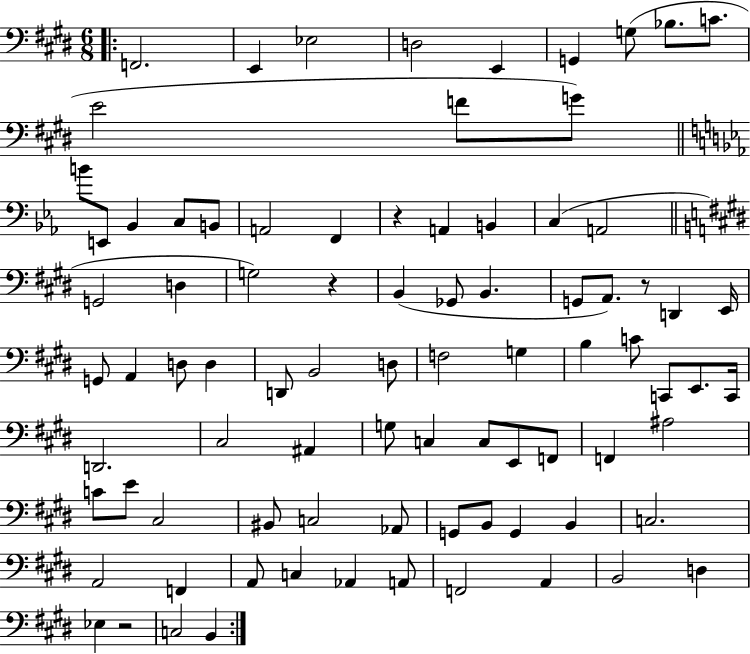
F2/h. E2/q Eb3/h D3/h E2/q G2/q G3/e Bb3/e. C4/e. E4/h F4/e G4/e B4/e E2/e Bb2/q C3/e B2/e A2/h F2/q R/q A2/q B2/q C3/q A2/h G2/h D3/q G3/h R/q B2/q Gb2/e B2/q. G2/e A2/e. R/e D2/q E2/s G2/e A2/q D3/e D3/q D2/e B2/h D3/e F3/h G3/q B3/q C4/e C2/e E2/e. C2/s D2/h. C#3/h A#2/q G3/e C3/q C3/e E2/e F2/e F2/q A#3/h C4/e E4/e C#3/h B#2/e C3/h Ab2/e G2/e B2/e G2/q B2/q C3/h. A2/h F2/q A2/e C3/q Ab2/q A2/e F2/h A2/q B2/h D3/q Eb3/q R/h C3/h B2/q